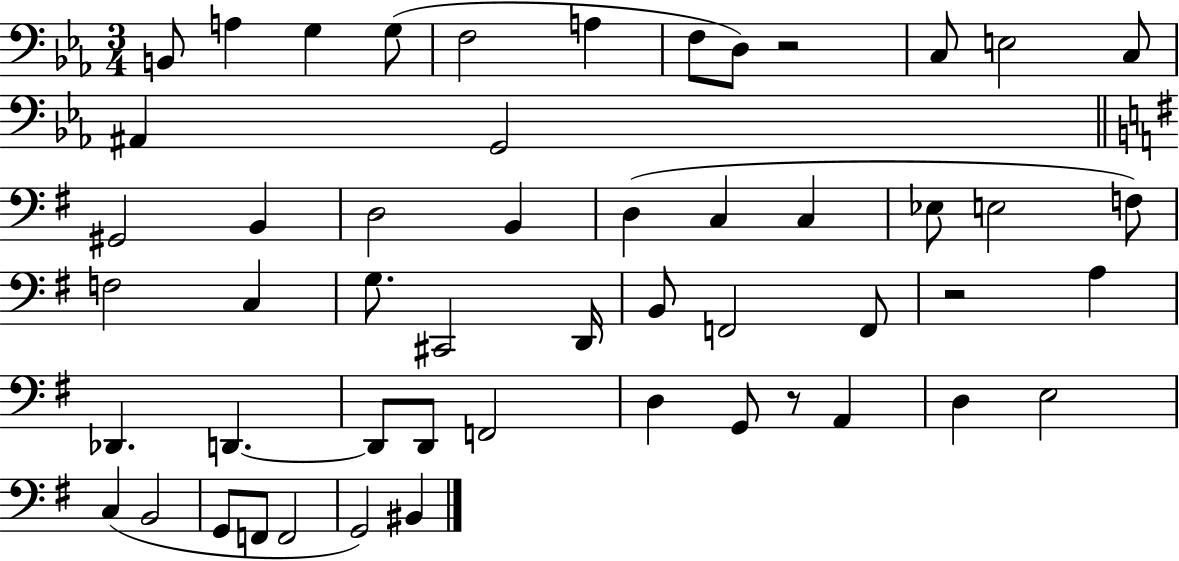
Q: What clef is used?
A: bass